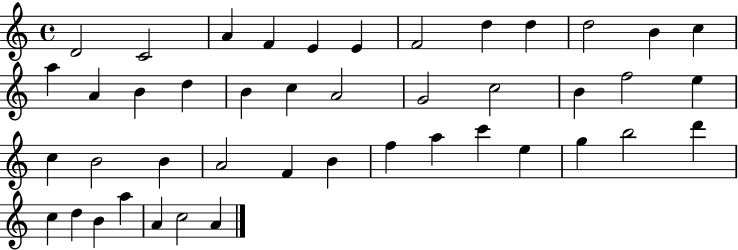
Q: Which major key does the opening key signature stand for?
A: C major